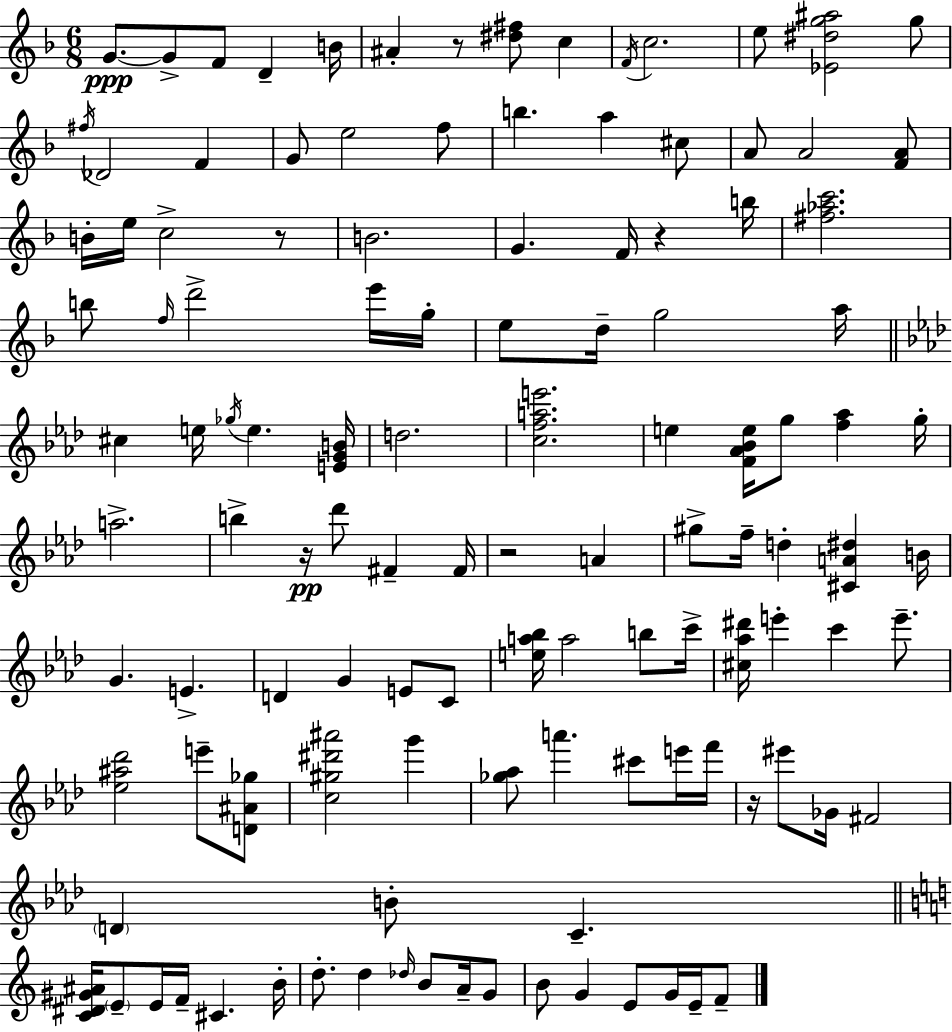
G4/e. G4/e F4/e D4/q B4/s A#4/q R/e [D#5,F#5]/e C5/q {F4/s} C5/h. E5/e [Eb4,D#5,G5,A#5]/h G5/e {F#5/s} Db4/h F4/q G4/e E5/h F5/e B5/q. A5/q C#5/e A4/e A4/h [F4,A4]/e B4/s E5/s C5/h R/e B4/h. G4/q. F4/s R/q B5/s [F#5,Ab5,C6]/h. B5/e {F5/s} D6/h E6/s G5/s E5/e D5/s G5/h A5/s C#5/q E5/s {Gb5/s} E5/q. [E4,G4,B4]/s D5/h. [C5,F5,A5,E6]/h. E5/q [F4,Ab4,Bb4,E5]/s G5/e [F5,Ab5]/q G5/s A5/h. B5/q R/s Db6/e F#4/q F#4/s R/h A4/q G#5/e F5/s D5/q [C#4,A4,D#5]/q B4/s G4/q. E4/q. D4/q G4/q E4/e C4/e [E5,A5,Bb5]/s A5/h B5/e C6/s [C#5,Ab5,D#6]/s E6/q C6/q E6/e. [Eb5,A#5,Db6]/h E6/e [D4,A#4,Gb5]/e [C5,G#5,D#6,A#6]/h G6/q [Gb5,Ab5]/e A6/q. C#6/e E6/s F6/s R/s E#6/e Gb4/s F#4/h D4/q B4/e C4/q. [C4,D#4,G#4,A#4]/s E4/e E4/s F4/s C#4/q. B4/s D5/e. D5/q {Db5/s} B4/e A4/s G4/e B4/e G4/q E4/e G4/s E4/s F4/e